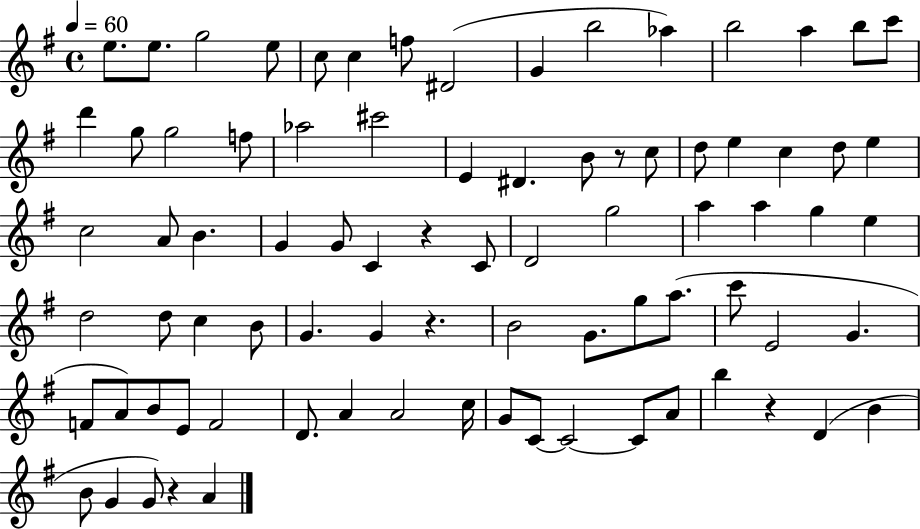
X:1
T:
M:C
L:1/8
Q:1/4=60
K:G
e3/2 e3/2 g4 e | c c2 =f (^D4 | G2 b4 _a2) | b4 a2 b c' |
d'2 g g4 =f | _a4 ^c'4 | E2 ^D3 B z c | d e2 c2 d e2 |
c4 A B3 | G2 G C2 z2 C | D4 g4 | a2 a2 g2 e2 |
d4 d c2 B | G3 G2 z3 | B4 G3/2 g (a3/2 | c' E4 G3 |
=F A) B E =F4 | D3/2 A2 A4 c/2 | G C- C4- C A | b2 z2 (D2 B2 |
B G2 G) z2 A2 |]